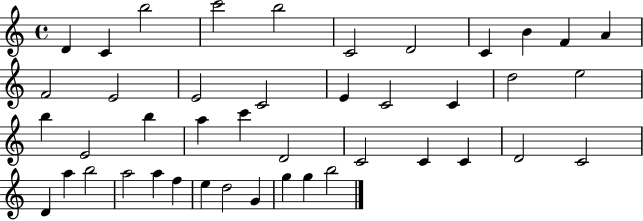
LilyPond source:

{
  \clef treble
  \time 4/4
  \defaultTimeSignature
  \key c \major
  d'4 c'4 b''2 | c'''2 b''2 | c'2 d'2 | c'4 b'4 f'4 a'4 | \break f'2 e'2 | e'2 c'2 | e'4 c'2 c'4 | d''2 e''2 | \break b''4 e'2 b''4 | a''4 c'''4 d'2 | c'2 c'4 c'4 | d'2 c'2 | \break d'4 a''4 b''2 | a''2 a''4 f''4 | e''4 d''2 g'4 | g''4 g''4 b''2 | \break \bar "|."
}